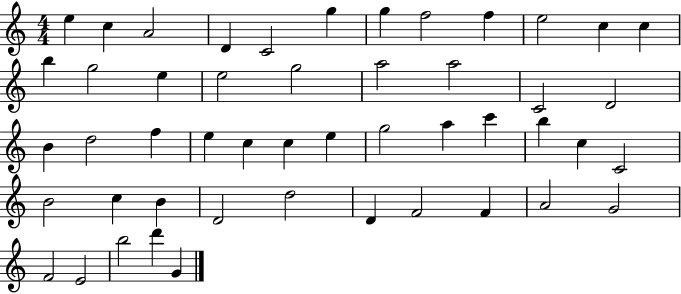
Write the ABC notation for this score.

X:1
T:
M:4/4
L:1/8
K:C
e2 c2 A4 | D2 C4 g2 | g2 f4 f2 | e4 c2 c2 |
b2 g4 e2 | e4 g4 | a4 a4 | C4 D4 |
B2 d4 f2 | e2 c2 c2 e2 | g4 a2 c'2 | b2 c2 C4 |
B4 c2 B2 | D4 d4 | D2 F4 F2 | A4 G4 |
F4 E4 | b4 d'2 G2 |]